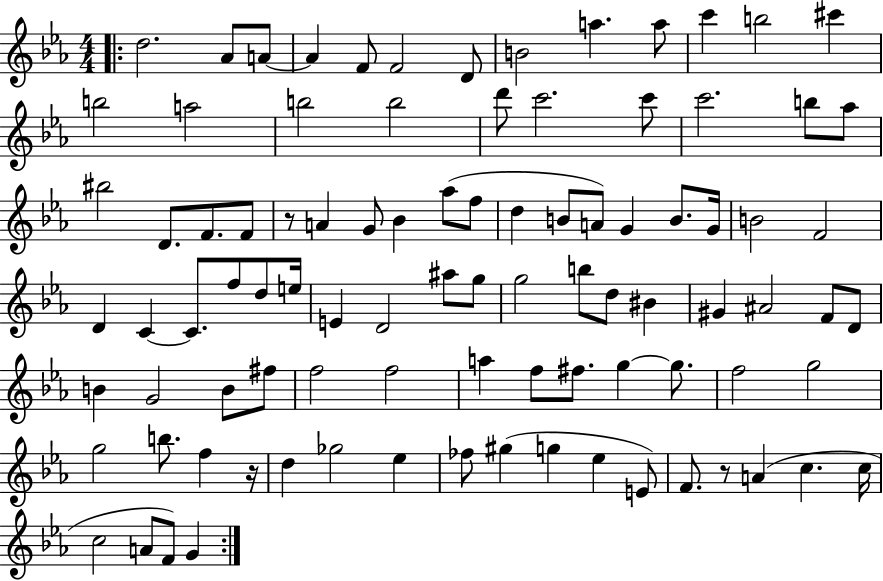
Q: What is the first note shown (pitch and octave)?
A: D5